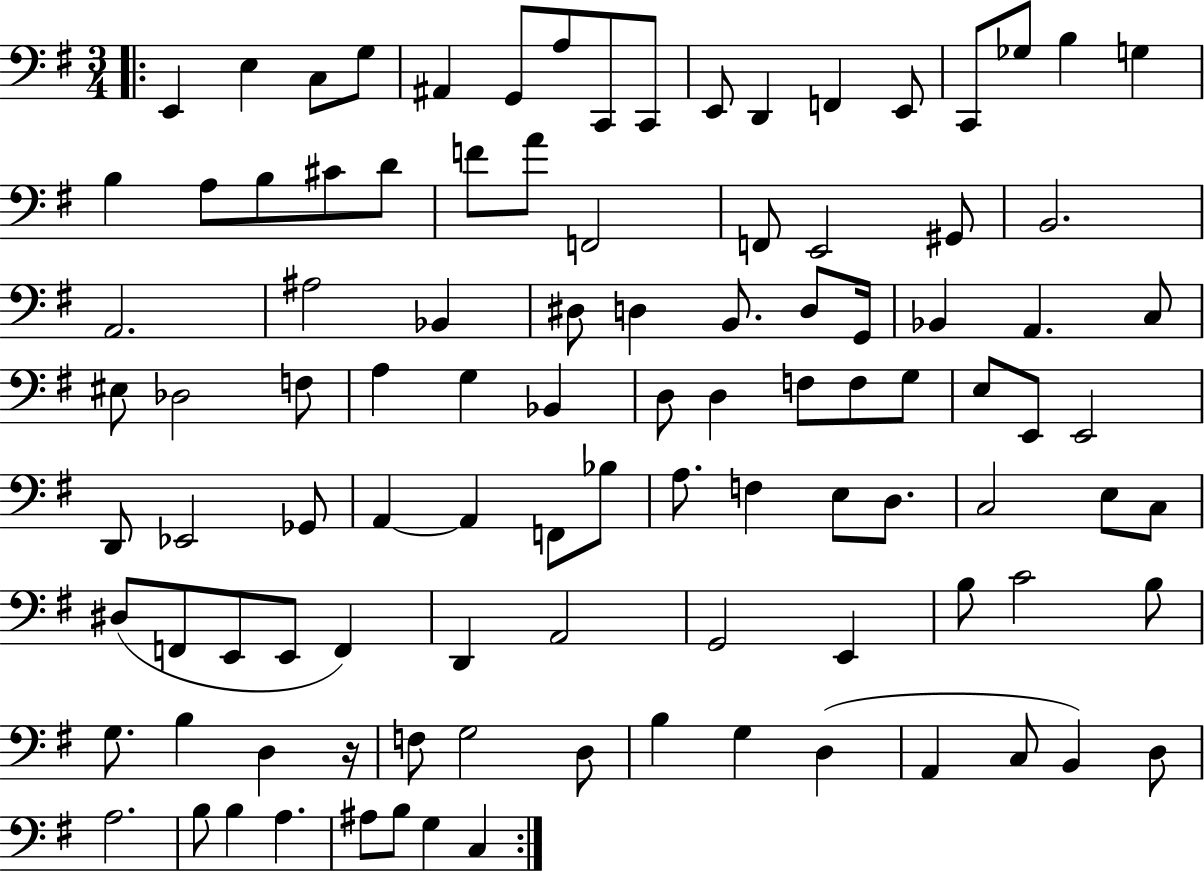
{
  \clef bass
  \numericTimeSignature
  \time 3/4
  \key g \major
  \repeat volta 2 { \bar ".|:" e,4 e4 c8 g8 | ais,4 g,8 a8 c,8 c,8 | e,8 d,4 f,4 e,8 | c,8 ges8 b4 g4 | \break b4 a8 b8 cis'8 d'8 | f'8 a'8 f,2 | f,8 e,2 gis,8 | b,2. | \break a,2. | ais2 bes,4 | dis8 d4 b,8. d8 g,16 | bes,4 a,4. c8 | \break eis8 des2 f8 | a4 g4 bes,4 | d8 d4 f8 f8 g8 | e8 e,8 e,2 | \break d,8 ees,2 ges,8 | a,4~ a,4 f,8 bes8 | a8. f4 e8 d8. | c2 e8 c8 | \break dis8( f,8 e,8 e,8 f,4) | d,4 a,2 | g,2 e,4 | b8 c'2 b8 | \break g8. b4 d4 r16 | f8 g2 d8 | b4 g4 d4( | a,4 c8 b,4) d8 | \break a2. | b8 b4 a4. | ais8 b8 g4 c4 | }
}